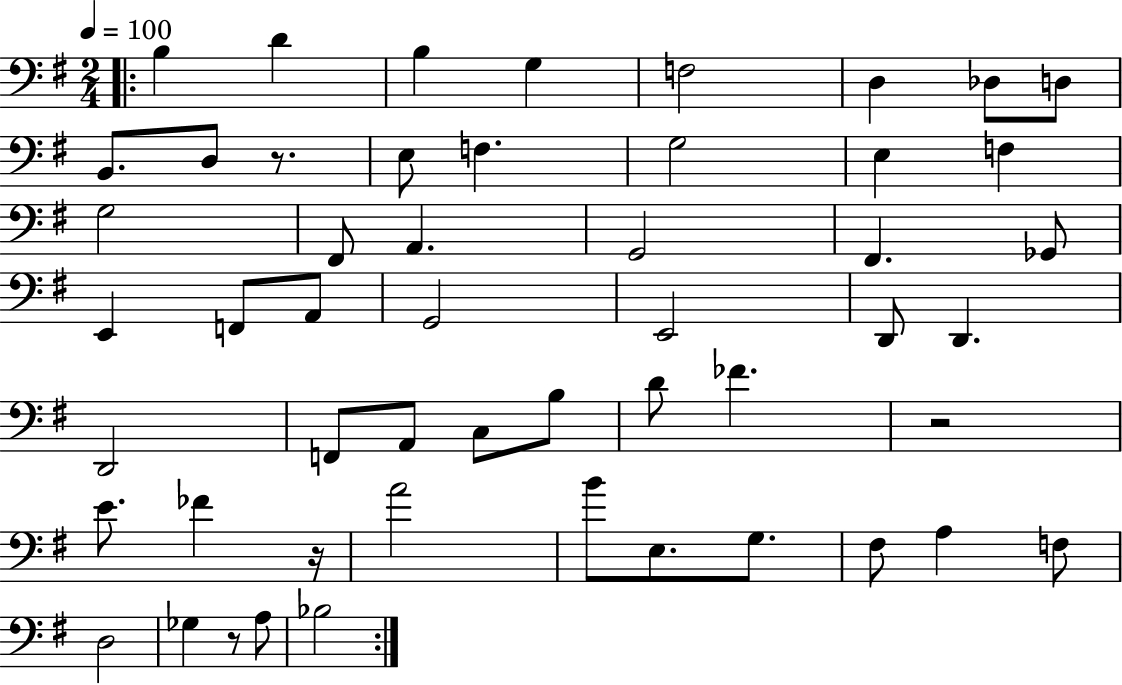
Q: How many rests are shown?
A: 4